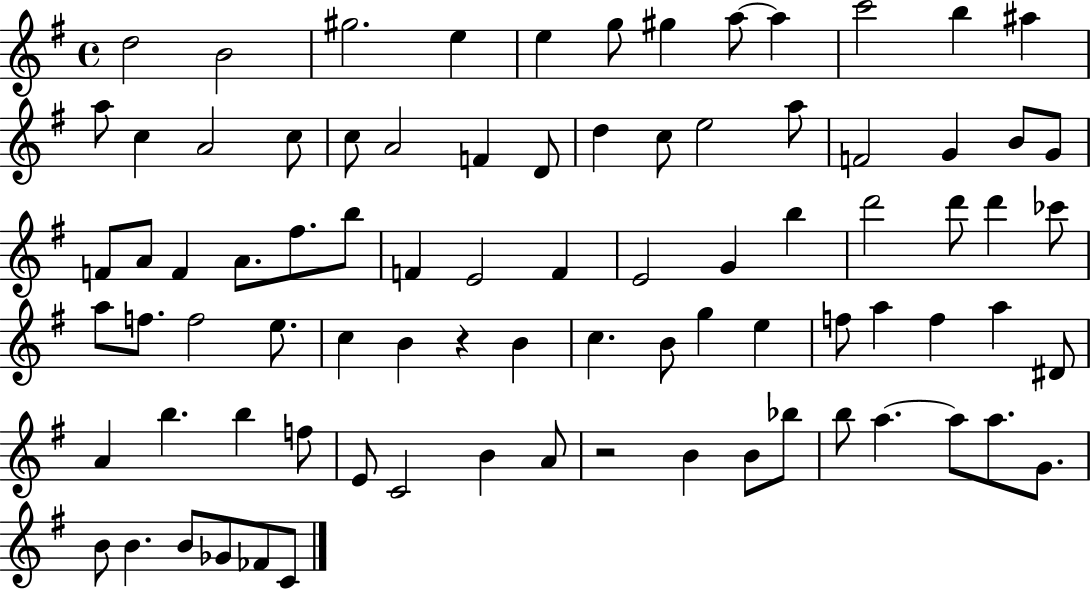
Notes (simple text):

D5/h B4/h G#5/h. E5/q E5/q G5/e G#5/q A5/e A5/q C6/h B5/q A#5/q A5/e C5/q A4/h C5/e C5/e A4/h F4/q D4/e D5/q C5/e E5/h A5/e F4/h G4/q B4/e G4/e F4/e A4/e F4/q A4/e. F#5/e. B5/e F4/q E4/h F4/q E4/h G4/q B5/q D6/h D6/e D6/q Cb6/e A5/e F5/e. F5/h E5/e. C5/q B4/q R/q B4/q C5/q. B4/e G5/q E5/q F5/e A5/q F5/q A5/q D#4/e A4/q B5/q. B5/q F5/e E4/e C4/h B4/q A4/e R/h B4/q B4/e Bb5/e B5/e A5/q. A5/e A5/e. G4/e. B4/e B4/q. B4/e Gb4/e Fb4/e C4/e